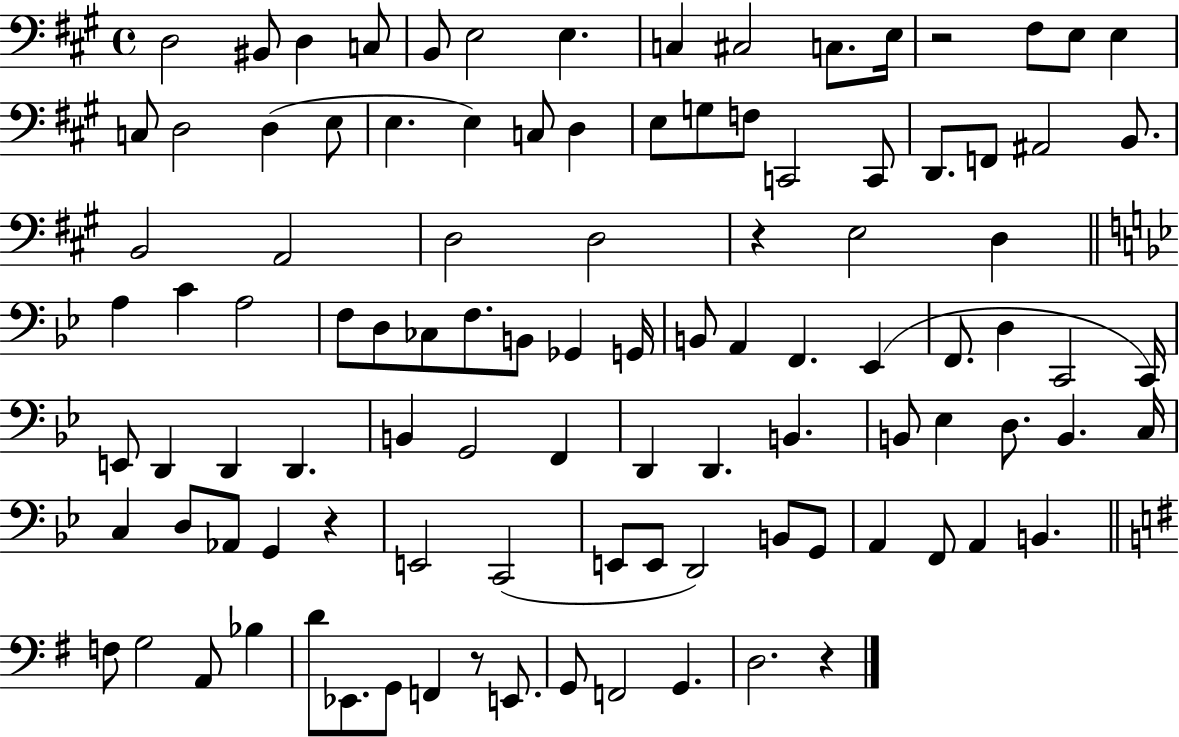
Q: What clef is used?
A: bass